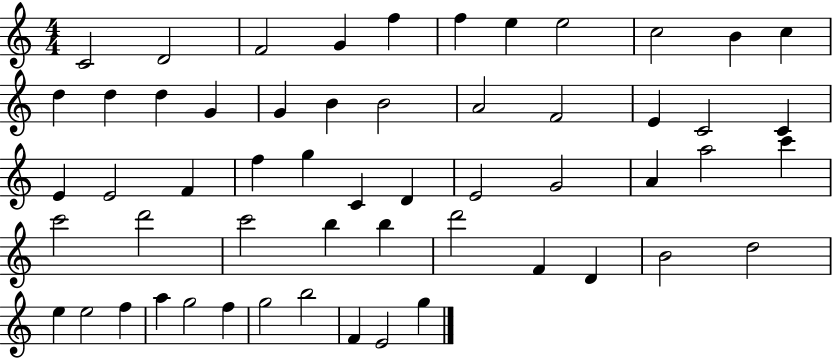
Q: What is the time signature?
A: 4/4